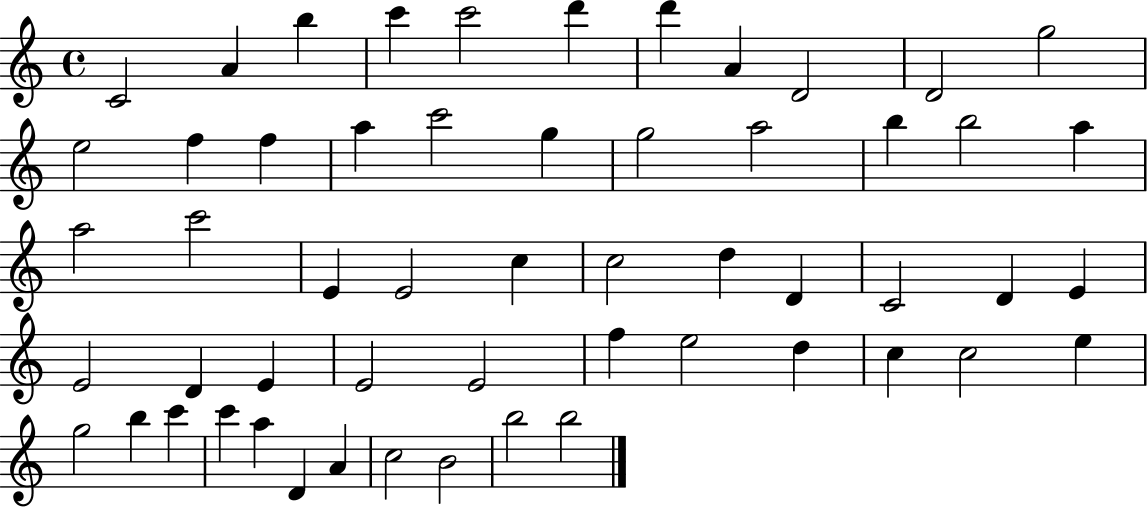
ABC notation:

X:1
T:
M:C
L:1/8
K:C
C4 A2 b2 | c'2 c'4 d'2 | d'2 A2 D4 | D4 g4 |
e4 f2 f2 | a2 c'4 g2 | g4 a4 | b2 b4 a2 |
a4 c'4 | E2 E4 c2 | c4 d2 D2 | C4 D2 E2 |
E4 D2 E2 | E4 E4 | f2 e4 d2 | c2 c4 e2 |
g4 b2 c'2 | c'2 a2 D2 A2 | c4 B4 | b4 b4 |]